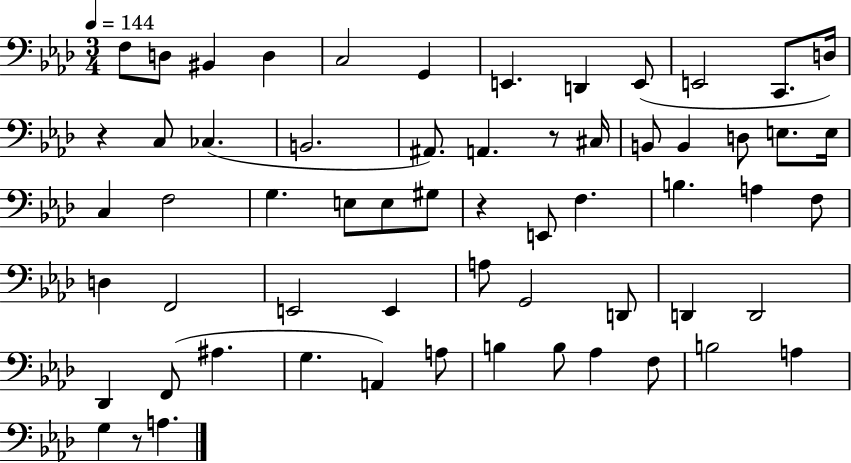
X:1
T:
M:3/4
L:1/8
Q:1/4=144
K:Ab clef=bass
F, =D, ^B,,2 =D,2 | C,4 G,,2 | =E,,3 =D,,2 (=E,, | =E,,4 C,,3/2 =D,/2) |
z2 C, (_C,3 | =B,,6 | ^A,,3/2) =A,,3 z ^C,/2 | =B,, =B,,2 =D, =E,3/2 =E,/2 |
C,2 F,4 | G,3 =E, =E, ^G, | z2 =E,, F,3 | =B,3 =A,2 F, |
=D,2 F,,4 | =E,,4 =E,,2 | =A, G,,4 =D,, | =D,,2 =D,,4 |
D,,2 (F,, ^A,3 | G,3 =A,,2) =A, | =B,2 =B, A,2 F, | =B,4 =A,2 |
G,2 z =A,3 |]